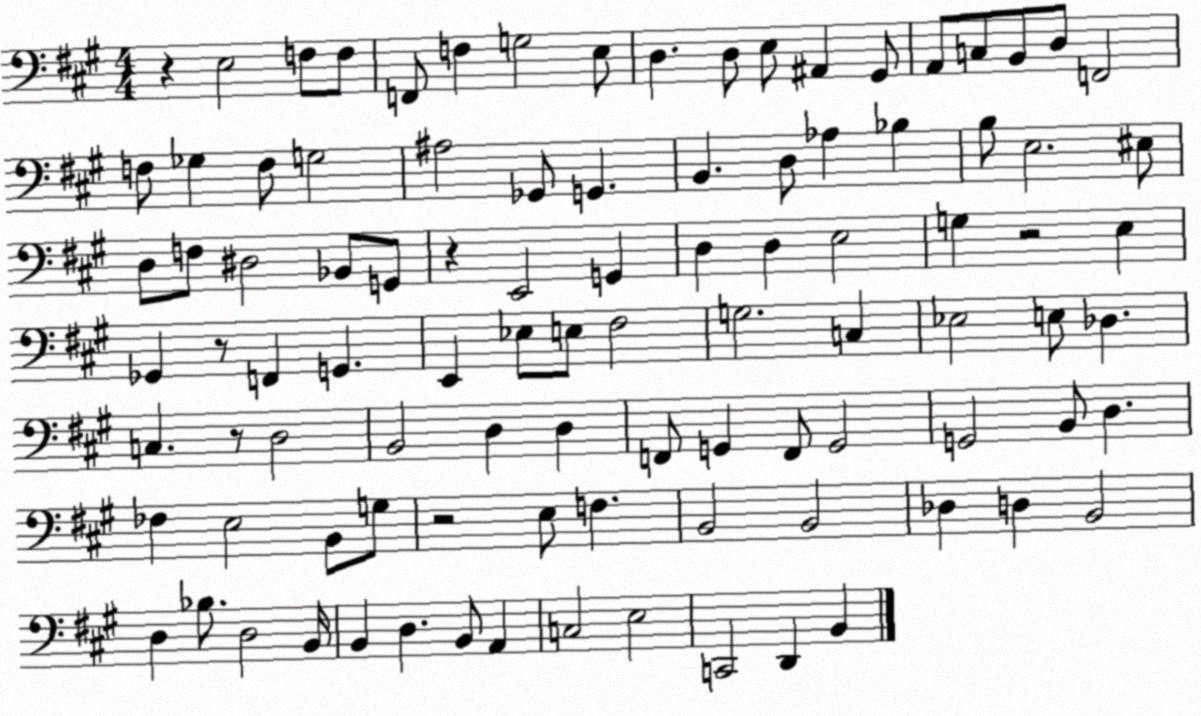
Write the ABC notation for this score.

X:1
T:
M:4/4
L:1/8
K:A clef=bass
z2 E,4 =F, =F, | =F,, =F,2 =G,4 E, | D,3 D, E, ^A,,2 G,, | A,, =C, B,, D, =F,,4 |
=F, _G,2 =F, =G,4 | ^A,4 _G,, =G,,3 | B,,3 D, _A,2 _B,2 | B, E,6 ^E, |
D, =F, ^D,4 _B,, =G,, | z2 E,,4 =G,,2 | D,2 D,2 E,4 | =G,2 z4 E,2 |
_G,,2 z =F,,2 =G,,3 | E,,2 _E, =E, F,4 | =G,6 =C,2 | _E,4 =E, _D,3 |
=C,3 z D,4 | B,,4 D,2 D,2 | =F,, =G,,2 =F,, =G,,4 | =G,,4 B,, D,3 |
_F,2 E,4 B,, =G, | z4 E, =F,3 | B,,4 B,,4 | _D,2 =D,2 B,,4 |
D,2 _B,3/2 D,4 =B,,/2 | B,,2 D,3 B,, A,,2 | =C,4 E,4 | =C,,4 D,,2 B,,2 |]